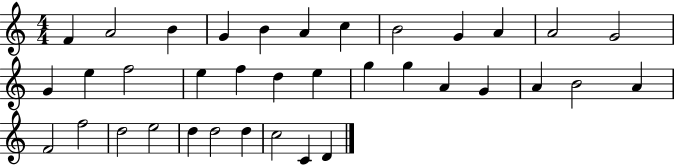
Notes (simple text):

F4/q A4/h B4/q G4/q B4/q A4/q C5/q B4/h G4/q A4/q A4/h G4/h G4/q E5/q F5/h E5/q F5/q D5/q E5/q G5/q G5/q A4/q G4/q A4/q B4/h A4/q F4/h F5/h D5/h E5/h D5/q D5/h D5/q C5/h C4/q D4/q